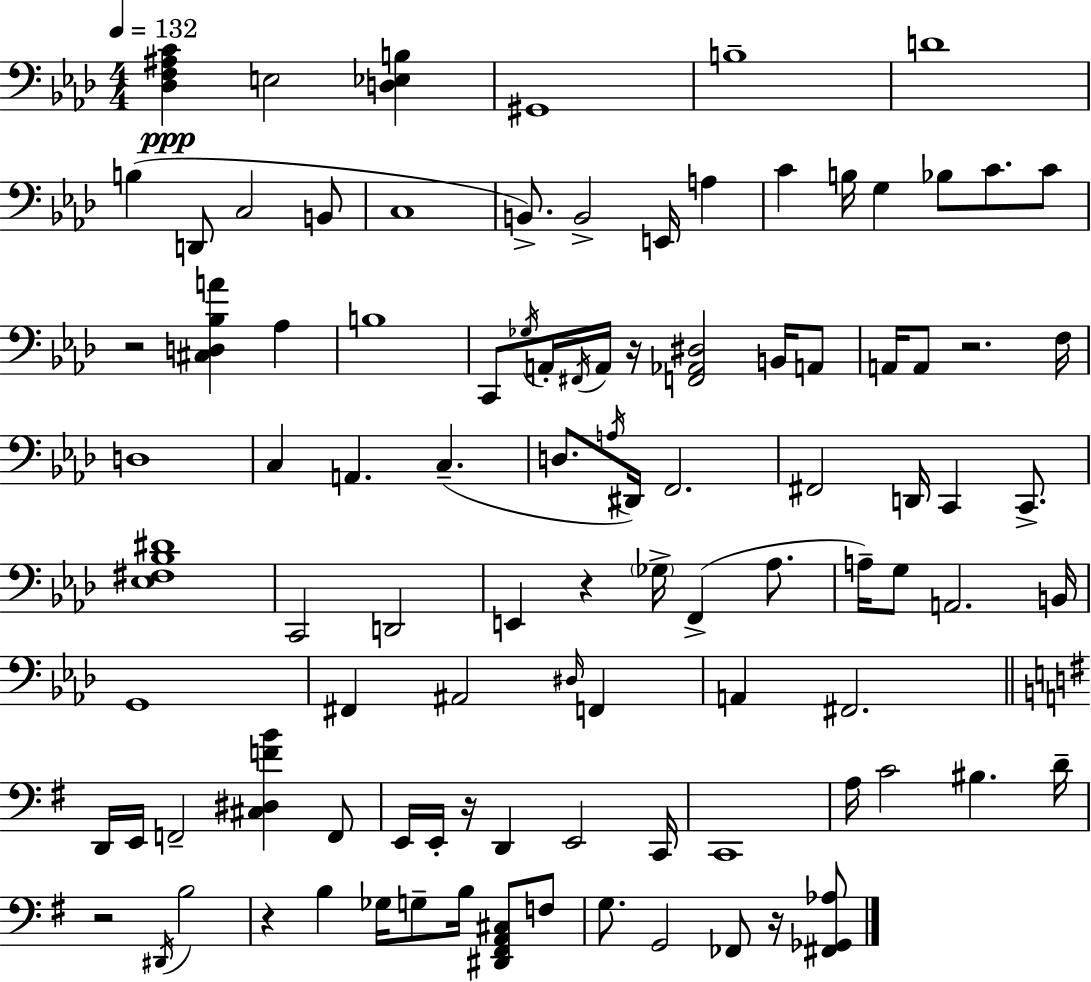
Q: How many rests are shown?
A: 8